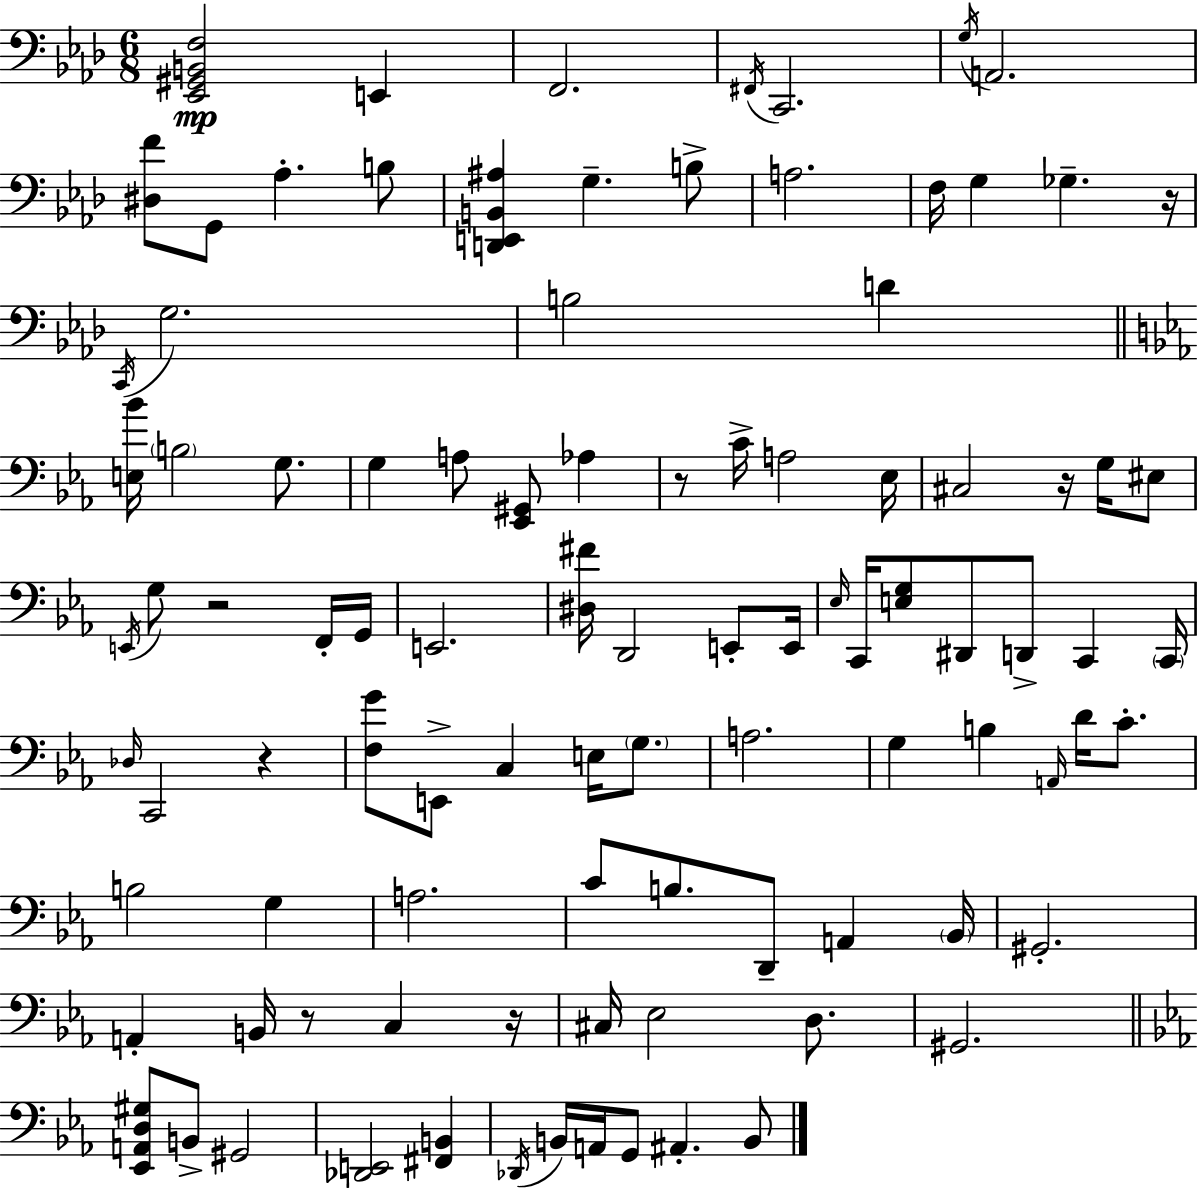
[Eb2,G#2,B2,F3]/h E2/q F2/h. {F#2/s} C2/h. {G3/s} A2/h. [D#3,F4]/e G2/e Ab3/q. B3/e [D2,E2,B2,A#3]/q G3/q. B3/e A3/h. F3/s G3/q Gb3/q. R/s {C2/s} G3/h. B3/h D4/q [E3,Bb4]/s B3/h G3/e. G3/q A3/e [Eb2,G#2]/e Ab3/q R/e C4/s A3/h Eb3/s C#3/h R/s G3/s E#3/e {E2/s} G3/e R/h F2/s G2/s E2/h. [D#3,F#4]/s D2/h E2/e E2/s {Eb3/s} C2/s [E3,G3]/e D#2/e D2/e C2/q C2/s {Db3/s} C2/h R/q [F3,G4]/e E2/e C3/q E3/s G3/e. A3/h. G3/q B3/q {A2/s} D4/s C4/e. B3/h G3/q A3/h. C4/e B3/e. D2/e A2/q Bb2/s G#2/h. A2/q B2/s R/e C3/q R/s C#3/s Eb3/h D3/e. G#2/h. [Eb2,A2,D3,G#3]/e B2/e G#2/h [Db2,E2]/h [F#2,B2]/q {Db2/s} B2/s A2/s G2/e A#2/q. B2/e